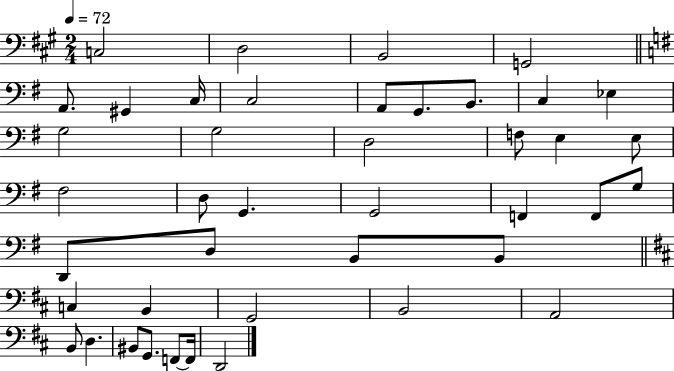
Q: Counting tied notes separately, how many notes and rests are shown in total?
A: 42